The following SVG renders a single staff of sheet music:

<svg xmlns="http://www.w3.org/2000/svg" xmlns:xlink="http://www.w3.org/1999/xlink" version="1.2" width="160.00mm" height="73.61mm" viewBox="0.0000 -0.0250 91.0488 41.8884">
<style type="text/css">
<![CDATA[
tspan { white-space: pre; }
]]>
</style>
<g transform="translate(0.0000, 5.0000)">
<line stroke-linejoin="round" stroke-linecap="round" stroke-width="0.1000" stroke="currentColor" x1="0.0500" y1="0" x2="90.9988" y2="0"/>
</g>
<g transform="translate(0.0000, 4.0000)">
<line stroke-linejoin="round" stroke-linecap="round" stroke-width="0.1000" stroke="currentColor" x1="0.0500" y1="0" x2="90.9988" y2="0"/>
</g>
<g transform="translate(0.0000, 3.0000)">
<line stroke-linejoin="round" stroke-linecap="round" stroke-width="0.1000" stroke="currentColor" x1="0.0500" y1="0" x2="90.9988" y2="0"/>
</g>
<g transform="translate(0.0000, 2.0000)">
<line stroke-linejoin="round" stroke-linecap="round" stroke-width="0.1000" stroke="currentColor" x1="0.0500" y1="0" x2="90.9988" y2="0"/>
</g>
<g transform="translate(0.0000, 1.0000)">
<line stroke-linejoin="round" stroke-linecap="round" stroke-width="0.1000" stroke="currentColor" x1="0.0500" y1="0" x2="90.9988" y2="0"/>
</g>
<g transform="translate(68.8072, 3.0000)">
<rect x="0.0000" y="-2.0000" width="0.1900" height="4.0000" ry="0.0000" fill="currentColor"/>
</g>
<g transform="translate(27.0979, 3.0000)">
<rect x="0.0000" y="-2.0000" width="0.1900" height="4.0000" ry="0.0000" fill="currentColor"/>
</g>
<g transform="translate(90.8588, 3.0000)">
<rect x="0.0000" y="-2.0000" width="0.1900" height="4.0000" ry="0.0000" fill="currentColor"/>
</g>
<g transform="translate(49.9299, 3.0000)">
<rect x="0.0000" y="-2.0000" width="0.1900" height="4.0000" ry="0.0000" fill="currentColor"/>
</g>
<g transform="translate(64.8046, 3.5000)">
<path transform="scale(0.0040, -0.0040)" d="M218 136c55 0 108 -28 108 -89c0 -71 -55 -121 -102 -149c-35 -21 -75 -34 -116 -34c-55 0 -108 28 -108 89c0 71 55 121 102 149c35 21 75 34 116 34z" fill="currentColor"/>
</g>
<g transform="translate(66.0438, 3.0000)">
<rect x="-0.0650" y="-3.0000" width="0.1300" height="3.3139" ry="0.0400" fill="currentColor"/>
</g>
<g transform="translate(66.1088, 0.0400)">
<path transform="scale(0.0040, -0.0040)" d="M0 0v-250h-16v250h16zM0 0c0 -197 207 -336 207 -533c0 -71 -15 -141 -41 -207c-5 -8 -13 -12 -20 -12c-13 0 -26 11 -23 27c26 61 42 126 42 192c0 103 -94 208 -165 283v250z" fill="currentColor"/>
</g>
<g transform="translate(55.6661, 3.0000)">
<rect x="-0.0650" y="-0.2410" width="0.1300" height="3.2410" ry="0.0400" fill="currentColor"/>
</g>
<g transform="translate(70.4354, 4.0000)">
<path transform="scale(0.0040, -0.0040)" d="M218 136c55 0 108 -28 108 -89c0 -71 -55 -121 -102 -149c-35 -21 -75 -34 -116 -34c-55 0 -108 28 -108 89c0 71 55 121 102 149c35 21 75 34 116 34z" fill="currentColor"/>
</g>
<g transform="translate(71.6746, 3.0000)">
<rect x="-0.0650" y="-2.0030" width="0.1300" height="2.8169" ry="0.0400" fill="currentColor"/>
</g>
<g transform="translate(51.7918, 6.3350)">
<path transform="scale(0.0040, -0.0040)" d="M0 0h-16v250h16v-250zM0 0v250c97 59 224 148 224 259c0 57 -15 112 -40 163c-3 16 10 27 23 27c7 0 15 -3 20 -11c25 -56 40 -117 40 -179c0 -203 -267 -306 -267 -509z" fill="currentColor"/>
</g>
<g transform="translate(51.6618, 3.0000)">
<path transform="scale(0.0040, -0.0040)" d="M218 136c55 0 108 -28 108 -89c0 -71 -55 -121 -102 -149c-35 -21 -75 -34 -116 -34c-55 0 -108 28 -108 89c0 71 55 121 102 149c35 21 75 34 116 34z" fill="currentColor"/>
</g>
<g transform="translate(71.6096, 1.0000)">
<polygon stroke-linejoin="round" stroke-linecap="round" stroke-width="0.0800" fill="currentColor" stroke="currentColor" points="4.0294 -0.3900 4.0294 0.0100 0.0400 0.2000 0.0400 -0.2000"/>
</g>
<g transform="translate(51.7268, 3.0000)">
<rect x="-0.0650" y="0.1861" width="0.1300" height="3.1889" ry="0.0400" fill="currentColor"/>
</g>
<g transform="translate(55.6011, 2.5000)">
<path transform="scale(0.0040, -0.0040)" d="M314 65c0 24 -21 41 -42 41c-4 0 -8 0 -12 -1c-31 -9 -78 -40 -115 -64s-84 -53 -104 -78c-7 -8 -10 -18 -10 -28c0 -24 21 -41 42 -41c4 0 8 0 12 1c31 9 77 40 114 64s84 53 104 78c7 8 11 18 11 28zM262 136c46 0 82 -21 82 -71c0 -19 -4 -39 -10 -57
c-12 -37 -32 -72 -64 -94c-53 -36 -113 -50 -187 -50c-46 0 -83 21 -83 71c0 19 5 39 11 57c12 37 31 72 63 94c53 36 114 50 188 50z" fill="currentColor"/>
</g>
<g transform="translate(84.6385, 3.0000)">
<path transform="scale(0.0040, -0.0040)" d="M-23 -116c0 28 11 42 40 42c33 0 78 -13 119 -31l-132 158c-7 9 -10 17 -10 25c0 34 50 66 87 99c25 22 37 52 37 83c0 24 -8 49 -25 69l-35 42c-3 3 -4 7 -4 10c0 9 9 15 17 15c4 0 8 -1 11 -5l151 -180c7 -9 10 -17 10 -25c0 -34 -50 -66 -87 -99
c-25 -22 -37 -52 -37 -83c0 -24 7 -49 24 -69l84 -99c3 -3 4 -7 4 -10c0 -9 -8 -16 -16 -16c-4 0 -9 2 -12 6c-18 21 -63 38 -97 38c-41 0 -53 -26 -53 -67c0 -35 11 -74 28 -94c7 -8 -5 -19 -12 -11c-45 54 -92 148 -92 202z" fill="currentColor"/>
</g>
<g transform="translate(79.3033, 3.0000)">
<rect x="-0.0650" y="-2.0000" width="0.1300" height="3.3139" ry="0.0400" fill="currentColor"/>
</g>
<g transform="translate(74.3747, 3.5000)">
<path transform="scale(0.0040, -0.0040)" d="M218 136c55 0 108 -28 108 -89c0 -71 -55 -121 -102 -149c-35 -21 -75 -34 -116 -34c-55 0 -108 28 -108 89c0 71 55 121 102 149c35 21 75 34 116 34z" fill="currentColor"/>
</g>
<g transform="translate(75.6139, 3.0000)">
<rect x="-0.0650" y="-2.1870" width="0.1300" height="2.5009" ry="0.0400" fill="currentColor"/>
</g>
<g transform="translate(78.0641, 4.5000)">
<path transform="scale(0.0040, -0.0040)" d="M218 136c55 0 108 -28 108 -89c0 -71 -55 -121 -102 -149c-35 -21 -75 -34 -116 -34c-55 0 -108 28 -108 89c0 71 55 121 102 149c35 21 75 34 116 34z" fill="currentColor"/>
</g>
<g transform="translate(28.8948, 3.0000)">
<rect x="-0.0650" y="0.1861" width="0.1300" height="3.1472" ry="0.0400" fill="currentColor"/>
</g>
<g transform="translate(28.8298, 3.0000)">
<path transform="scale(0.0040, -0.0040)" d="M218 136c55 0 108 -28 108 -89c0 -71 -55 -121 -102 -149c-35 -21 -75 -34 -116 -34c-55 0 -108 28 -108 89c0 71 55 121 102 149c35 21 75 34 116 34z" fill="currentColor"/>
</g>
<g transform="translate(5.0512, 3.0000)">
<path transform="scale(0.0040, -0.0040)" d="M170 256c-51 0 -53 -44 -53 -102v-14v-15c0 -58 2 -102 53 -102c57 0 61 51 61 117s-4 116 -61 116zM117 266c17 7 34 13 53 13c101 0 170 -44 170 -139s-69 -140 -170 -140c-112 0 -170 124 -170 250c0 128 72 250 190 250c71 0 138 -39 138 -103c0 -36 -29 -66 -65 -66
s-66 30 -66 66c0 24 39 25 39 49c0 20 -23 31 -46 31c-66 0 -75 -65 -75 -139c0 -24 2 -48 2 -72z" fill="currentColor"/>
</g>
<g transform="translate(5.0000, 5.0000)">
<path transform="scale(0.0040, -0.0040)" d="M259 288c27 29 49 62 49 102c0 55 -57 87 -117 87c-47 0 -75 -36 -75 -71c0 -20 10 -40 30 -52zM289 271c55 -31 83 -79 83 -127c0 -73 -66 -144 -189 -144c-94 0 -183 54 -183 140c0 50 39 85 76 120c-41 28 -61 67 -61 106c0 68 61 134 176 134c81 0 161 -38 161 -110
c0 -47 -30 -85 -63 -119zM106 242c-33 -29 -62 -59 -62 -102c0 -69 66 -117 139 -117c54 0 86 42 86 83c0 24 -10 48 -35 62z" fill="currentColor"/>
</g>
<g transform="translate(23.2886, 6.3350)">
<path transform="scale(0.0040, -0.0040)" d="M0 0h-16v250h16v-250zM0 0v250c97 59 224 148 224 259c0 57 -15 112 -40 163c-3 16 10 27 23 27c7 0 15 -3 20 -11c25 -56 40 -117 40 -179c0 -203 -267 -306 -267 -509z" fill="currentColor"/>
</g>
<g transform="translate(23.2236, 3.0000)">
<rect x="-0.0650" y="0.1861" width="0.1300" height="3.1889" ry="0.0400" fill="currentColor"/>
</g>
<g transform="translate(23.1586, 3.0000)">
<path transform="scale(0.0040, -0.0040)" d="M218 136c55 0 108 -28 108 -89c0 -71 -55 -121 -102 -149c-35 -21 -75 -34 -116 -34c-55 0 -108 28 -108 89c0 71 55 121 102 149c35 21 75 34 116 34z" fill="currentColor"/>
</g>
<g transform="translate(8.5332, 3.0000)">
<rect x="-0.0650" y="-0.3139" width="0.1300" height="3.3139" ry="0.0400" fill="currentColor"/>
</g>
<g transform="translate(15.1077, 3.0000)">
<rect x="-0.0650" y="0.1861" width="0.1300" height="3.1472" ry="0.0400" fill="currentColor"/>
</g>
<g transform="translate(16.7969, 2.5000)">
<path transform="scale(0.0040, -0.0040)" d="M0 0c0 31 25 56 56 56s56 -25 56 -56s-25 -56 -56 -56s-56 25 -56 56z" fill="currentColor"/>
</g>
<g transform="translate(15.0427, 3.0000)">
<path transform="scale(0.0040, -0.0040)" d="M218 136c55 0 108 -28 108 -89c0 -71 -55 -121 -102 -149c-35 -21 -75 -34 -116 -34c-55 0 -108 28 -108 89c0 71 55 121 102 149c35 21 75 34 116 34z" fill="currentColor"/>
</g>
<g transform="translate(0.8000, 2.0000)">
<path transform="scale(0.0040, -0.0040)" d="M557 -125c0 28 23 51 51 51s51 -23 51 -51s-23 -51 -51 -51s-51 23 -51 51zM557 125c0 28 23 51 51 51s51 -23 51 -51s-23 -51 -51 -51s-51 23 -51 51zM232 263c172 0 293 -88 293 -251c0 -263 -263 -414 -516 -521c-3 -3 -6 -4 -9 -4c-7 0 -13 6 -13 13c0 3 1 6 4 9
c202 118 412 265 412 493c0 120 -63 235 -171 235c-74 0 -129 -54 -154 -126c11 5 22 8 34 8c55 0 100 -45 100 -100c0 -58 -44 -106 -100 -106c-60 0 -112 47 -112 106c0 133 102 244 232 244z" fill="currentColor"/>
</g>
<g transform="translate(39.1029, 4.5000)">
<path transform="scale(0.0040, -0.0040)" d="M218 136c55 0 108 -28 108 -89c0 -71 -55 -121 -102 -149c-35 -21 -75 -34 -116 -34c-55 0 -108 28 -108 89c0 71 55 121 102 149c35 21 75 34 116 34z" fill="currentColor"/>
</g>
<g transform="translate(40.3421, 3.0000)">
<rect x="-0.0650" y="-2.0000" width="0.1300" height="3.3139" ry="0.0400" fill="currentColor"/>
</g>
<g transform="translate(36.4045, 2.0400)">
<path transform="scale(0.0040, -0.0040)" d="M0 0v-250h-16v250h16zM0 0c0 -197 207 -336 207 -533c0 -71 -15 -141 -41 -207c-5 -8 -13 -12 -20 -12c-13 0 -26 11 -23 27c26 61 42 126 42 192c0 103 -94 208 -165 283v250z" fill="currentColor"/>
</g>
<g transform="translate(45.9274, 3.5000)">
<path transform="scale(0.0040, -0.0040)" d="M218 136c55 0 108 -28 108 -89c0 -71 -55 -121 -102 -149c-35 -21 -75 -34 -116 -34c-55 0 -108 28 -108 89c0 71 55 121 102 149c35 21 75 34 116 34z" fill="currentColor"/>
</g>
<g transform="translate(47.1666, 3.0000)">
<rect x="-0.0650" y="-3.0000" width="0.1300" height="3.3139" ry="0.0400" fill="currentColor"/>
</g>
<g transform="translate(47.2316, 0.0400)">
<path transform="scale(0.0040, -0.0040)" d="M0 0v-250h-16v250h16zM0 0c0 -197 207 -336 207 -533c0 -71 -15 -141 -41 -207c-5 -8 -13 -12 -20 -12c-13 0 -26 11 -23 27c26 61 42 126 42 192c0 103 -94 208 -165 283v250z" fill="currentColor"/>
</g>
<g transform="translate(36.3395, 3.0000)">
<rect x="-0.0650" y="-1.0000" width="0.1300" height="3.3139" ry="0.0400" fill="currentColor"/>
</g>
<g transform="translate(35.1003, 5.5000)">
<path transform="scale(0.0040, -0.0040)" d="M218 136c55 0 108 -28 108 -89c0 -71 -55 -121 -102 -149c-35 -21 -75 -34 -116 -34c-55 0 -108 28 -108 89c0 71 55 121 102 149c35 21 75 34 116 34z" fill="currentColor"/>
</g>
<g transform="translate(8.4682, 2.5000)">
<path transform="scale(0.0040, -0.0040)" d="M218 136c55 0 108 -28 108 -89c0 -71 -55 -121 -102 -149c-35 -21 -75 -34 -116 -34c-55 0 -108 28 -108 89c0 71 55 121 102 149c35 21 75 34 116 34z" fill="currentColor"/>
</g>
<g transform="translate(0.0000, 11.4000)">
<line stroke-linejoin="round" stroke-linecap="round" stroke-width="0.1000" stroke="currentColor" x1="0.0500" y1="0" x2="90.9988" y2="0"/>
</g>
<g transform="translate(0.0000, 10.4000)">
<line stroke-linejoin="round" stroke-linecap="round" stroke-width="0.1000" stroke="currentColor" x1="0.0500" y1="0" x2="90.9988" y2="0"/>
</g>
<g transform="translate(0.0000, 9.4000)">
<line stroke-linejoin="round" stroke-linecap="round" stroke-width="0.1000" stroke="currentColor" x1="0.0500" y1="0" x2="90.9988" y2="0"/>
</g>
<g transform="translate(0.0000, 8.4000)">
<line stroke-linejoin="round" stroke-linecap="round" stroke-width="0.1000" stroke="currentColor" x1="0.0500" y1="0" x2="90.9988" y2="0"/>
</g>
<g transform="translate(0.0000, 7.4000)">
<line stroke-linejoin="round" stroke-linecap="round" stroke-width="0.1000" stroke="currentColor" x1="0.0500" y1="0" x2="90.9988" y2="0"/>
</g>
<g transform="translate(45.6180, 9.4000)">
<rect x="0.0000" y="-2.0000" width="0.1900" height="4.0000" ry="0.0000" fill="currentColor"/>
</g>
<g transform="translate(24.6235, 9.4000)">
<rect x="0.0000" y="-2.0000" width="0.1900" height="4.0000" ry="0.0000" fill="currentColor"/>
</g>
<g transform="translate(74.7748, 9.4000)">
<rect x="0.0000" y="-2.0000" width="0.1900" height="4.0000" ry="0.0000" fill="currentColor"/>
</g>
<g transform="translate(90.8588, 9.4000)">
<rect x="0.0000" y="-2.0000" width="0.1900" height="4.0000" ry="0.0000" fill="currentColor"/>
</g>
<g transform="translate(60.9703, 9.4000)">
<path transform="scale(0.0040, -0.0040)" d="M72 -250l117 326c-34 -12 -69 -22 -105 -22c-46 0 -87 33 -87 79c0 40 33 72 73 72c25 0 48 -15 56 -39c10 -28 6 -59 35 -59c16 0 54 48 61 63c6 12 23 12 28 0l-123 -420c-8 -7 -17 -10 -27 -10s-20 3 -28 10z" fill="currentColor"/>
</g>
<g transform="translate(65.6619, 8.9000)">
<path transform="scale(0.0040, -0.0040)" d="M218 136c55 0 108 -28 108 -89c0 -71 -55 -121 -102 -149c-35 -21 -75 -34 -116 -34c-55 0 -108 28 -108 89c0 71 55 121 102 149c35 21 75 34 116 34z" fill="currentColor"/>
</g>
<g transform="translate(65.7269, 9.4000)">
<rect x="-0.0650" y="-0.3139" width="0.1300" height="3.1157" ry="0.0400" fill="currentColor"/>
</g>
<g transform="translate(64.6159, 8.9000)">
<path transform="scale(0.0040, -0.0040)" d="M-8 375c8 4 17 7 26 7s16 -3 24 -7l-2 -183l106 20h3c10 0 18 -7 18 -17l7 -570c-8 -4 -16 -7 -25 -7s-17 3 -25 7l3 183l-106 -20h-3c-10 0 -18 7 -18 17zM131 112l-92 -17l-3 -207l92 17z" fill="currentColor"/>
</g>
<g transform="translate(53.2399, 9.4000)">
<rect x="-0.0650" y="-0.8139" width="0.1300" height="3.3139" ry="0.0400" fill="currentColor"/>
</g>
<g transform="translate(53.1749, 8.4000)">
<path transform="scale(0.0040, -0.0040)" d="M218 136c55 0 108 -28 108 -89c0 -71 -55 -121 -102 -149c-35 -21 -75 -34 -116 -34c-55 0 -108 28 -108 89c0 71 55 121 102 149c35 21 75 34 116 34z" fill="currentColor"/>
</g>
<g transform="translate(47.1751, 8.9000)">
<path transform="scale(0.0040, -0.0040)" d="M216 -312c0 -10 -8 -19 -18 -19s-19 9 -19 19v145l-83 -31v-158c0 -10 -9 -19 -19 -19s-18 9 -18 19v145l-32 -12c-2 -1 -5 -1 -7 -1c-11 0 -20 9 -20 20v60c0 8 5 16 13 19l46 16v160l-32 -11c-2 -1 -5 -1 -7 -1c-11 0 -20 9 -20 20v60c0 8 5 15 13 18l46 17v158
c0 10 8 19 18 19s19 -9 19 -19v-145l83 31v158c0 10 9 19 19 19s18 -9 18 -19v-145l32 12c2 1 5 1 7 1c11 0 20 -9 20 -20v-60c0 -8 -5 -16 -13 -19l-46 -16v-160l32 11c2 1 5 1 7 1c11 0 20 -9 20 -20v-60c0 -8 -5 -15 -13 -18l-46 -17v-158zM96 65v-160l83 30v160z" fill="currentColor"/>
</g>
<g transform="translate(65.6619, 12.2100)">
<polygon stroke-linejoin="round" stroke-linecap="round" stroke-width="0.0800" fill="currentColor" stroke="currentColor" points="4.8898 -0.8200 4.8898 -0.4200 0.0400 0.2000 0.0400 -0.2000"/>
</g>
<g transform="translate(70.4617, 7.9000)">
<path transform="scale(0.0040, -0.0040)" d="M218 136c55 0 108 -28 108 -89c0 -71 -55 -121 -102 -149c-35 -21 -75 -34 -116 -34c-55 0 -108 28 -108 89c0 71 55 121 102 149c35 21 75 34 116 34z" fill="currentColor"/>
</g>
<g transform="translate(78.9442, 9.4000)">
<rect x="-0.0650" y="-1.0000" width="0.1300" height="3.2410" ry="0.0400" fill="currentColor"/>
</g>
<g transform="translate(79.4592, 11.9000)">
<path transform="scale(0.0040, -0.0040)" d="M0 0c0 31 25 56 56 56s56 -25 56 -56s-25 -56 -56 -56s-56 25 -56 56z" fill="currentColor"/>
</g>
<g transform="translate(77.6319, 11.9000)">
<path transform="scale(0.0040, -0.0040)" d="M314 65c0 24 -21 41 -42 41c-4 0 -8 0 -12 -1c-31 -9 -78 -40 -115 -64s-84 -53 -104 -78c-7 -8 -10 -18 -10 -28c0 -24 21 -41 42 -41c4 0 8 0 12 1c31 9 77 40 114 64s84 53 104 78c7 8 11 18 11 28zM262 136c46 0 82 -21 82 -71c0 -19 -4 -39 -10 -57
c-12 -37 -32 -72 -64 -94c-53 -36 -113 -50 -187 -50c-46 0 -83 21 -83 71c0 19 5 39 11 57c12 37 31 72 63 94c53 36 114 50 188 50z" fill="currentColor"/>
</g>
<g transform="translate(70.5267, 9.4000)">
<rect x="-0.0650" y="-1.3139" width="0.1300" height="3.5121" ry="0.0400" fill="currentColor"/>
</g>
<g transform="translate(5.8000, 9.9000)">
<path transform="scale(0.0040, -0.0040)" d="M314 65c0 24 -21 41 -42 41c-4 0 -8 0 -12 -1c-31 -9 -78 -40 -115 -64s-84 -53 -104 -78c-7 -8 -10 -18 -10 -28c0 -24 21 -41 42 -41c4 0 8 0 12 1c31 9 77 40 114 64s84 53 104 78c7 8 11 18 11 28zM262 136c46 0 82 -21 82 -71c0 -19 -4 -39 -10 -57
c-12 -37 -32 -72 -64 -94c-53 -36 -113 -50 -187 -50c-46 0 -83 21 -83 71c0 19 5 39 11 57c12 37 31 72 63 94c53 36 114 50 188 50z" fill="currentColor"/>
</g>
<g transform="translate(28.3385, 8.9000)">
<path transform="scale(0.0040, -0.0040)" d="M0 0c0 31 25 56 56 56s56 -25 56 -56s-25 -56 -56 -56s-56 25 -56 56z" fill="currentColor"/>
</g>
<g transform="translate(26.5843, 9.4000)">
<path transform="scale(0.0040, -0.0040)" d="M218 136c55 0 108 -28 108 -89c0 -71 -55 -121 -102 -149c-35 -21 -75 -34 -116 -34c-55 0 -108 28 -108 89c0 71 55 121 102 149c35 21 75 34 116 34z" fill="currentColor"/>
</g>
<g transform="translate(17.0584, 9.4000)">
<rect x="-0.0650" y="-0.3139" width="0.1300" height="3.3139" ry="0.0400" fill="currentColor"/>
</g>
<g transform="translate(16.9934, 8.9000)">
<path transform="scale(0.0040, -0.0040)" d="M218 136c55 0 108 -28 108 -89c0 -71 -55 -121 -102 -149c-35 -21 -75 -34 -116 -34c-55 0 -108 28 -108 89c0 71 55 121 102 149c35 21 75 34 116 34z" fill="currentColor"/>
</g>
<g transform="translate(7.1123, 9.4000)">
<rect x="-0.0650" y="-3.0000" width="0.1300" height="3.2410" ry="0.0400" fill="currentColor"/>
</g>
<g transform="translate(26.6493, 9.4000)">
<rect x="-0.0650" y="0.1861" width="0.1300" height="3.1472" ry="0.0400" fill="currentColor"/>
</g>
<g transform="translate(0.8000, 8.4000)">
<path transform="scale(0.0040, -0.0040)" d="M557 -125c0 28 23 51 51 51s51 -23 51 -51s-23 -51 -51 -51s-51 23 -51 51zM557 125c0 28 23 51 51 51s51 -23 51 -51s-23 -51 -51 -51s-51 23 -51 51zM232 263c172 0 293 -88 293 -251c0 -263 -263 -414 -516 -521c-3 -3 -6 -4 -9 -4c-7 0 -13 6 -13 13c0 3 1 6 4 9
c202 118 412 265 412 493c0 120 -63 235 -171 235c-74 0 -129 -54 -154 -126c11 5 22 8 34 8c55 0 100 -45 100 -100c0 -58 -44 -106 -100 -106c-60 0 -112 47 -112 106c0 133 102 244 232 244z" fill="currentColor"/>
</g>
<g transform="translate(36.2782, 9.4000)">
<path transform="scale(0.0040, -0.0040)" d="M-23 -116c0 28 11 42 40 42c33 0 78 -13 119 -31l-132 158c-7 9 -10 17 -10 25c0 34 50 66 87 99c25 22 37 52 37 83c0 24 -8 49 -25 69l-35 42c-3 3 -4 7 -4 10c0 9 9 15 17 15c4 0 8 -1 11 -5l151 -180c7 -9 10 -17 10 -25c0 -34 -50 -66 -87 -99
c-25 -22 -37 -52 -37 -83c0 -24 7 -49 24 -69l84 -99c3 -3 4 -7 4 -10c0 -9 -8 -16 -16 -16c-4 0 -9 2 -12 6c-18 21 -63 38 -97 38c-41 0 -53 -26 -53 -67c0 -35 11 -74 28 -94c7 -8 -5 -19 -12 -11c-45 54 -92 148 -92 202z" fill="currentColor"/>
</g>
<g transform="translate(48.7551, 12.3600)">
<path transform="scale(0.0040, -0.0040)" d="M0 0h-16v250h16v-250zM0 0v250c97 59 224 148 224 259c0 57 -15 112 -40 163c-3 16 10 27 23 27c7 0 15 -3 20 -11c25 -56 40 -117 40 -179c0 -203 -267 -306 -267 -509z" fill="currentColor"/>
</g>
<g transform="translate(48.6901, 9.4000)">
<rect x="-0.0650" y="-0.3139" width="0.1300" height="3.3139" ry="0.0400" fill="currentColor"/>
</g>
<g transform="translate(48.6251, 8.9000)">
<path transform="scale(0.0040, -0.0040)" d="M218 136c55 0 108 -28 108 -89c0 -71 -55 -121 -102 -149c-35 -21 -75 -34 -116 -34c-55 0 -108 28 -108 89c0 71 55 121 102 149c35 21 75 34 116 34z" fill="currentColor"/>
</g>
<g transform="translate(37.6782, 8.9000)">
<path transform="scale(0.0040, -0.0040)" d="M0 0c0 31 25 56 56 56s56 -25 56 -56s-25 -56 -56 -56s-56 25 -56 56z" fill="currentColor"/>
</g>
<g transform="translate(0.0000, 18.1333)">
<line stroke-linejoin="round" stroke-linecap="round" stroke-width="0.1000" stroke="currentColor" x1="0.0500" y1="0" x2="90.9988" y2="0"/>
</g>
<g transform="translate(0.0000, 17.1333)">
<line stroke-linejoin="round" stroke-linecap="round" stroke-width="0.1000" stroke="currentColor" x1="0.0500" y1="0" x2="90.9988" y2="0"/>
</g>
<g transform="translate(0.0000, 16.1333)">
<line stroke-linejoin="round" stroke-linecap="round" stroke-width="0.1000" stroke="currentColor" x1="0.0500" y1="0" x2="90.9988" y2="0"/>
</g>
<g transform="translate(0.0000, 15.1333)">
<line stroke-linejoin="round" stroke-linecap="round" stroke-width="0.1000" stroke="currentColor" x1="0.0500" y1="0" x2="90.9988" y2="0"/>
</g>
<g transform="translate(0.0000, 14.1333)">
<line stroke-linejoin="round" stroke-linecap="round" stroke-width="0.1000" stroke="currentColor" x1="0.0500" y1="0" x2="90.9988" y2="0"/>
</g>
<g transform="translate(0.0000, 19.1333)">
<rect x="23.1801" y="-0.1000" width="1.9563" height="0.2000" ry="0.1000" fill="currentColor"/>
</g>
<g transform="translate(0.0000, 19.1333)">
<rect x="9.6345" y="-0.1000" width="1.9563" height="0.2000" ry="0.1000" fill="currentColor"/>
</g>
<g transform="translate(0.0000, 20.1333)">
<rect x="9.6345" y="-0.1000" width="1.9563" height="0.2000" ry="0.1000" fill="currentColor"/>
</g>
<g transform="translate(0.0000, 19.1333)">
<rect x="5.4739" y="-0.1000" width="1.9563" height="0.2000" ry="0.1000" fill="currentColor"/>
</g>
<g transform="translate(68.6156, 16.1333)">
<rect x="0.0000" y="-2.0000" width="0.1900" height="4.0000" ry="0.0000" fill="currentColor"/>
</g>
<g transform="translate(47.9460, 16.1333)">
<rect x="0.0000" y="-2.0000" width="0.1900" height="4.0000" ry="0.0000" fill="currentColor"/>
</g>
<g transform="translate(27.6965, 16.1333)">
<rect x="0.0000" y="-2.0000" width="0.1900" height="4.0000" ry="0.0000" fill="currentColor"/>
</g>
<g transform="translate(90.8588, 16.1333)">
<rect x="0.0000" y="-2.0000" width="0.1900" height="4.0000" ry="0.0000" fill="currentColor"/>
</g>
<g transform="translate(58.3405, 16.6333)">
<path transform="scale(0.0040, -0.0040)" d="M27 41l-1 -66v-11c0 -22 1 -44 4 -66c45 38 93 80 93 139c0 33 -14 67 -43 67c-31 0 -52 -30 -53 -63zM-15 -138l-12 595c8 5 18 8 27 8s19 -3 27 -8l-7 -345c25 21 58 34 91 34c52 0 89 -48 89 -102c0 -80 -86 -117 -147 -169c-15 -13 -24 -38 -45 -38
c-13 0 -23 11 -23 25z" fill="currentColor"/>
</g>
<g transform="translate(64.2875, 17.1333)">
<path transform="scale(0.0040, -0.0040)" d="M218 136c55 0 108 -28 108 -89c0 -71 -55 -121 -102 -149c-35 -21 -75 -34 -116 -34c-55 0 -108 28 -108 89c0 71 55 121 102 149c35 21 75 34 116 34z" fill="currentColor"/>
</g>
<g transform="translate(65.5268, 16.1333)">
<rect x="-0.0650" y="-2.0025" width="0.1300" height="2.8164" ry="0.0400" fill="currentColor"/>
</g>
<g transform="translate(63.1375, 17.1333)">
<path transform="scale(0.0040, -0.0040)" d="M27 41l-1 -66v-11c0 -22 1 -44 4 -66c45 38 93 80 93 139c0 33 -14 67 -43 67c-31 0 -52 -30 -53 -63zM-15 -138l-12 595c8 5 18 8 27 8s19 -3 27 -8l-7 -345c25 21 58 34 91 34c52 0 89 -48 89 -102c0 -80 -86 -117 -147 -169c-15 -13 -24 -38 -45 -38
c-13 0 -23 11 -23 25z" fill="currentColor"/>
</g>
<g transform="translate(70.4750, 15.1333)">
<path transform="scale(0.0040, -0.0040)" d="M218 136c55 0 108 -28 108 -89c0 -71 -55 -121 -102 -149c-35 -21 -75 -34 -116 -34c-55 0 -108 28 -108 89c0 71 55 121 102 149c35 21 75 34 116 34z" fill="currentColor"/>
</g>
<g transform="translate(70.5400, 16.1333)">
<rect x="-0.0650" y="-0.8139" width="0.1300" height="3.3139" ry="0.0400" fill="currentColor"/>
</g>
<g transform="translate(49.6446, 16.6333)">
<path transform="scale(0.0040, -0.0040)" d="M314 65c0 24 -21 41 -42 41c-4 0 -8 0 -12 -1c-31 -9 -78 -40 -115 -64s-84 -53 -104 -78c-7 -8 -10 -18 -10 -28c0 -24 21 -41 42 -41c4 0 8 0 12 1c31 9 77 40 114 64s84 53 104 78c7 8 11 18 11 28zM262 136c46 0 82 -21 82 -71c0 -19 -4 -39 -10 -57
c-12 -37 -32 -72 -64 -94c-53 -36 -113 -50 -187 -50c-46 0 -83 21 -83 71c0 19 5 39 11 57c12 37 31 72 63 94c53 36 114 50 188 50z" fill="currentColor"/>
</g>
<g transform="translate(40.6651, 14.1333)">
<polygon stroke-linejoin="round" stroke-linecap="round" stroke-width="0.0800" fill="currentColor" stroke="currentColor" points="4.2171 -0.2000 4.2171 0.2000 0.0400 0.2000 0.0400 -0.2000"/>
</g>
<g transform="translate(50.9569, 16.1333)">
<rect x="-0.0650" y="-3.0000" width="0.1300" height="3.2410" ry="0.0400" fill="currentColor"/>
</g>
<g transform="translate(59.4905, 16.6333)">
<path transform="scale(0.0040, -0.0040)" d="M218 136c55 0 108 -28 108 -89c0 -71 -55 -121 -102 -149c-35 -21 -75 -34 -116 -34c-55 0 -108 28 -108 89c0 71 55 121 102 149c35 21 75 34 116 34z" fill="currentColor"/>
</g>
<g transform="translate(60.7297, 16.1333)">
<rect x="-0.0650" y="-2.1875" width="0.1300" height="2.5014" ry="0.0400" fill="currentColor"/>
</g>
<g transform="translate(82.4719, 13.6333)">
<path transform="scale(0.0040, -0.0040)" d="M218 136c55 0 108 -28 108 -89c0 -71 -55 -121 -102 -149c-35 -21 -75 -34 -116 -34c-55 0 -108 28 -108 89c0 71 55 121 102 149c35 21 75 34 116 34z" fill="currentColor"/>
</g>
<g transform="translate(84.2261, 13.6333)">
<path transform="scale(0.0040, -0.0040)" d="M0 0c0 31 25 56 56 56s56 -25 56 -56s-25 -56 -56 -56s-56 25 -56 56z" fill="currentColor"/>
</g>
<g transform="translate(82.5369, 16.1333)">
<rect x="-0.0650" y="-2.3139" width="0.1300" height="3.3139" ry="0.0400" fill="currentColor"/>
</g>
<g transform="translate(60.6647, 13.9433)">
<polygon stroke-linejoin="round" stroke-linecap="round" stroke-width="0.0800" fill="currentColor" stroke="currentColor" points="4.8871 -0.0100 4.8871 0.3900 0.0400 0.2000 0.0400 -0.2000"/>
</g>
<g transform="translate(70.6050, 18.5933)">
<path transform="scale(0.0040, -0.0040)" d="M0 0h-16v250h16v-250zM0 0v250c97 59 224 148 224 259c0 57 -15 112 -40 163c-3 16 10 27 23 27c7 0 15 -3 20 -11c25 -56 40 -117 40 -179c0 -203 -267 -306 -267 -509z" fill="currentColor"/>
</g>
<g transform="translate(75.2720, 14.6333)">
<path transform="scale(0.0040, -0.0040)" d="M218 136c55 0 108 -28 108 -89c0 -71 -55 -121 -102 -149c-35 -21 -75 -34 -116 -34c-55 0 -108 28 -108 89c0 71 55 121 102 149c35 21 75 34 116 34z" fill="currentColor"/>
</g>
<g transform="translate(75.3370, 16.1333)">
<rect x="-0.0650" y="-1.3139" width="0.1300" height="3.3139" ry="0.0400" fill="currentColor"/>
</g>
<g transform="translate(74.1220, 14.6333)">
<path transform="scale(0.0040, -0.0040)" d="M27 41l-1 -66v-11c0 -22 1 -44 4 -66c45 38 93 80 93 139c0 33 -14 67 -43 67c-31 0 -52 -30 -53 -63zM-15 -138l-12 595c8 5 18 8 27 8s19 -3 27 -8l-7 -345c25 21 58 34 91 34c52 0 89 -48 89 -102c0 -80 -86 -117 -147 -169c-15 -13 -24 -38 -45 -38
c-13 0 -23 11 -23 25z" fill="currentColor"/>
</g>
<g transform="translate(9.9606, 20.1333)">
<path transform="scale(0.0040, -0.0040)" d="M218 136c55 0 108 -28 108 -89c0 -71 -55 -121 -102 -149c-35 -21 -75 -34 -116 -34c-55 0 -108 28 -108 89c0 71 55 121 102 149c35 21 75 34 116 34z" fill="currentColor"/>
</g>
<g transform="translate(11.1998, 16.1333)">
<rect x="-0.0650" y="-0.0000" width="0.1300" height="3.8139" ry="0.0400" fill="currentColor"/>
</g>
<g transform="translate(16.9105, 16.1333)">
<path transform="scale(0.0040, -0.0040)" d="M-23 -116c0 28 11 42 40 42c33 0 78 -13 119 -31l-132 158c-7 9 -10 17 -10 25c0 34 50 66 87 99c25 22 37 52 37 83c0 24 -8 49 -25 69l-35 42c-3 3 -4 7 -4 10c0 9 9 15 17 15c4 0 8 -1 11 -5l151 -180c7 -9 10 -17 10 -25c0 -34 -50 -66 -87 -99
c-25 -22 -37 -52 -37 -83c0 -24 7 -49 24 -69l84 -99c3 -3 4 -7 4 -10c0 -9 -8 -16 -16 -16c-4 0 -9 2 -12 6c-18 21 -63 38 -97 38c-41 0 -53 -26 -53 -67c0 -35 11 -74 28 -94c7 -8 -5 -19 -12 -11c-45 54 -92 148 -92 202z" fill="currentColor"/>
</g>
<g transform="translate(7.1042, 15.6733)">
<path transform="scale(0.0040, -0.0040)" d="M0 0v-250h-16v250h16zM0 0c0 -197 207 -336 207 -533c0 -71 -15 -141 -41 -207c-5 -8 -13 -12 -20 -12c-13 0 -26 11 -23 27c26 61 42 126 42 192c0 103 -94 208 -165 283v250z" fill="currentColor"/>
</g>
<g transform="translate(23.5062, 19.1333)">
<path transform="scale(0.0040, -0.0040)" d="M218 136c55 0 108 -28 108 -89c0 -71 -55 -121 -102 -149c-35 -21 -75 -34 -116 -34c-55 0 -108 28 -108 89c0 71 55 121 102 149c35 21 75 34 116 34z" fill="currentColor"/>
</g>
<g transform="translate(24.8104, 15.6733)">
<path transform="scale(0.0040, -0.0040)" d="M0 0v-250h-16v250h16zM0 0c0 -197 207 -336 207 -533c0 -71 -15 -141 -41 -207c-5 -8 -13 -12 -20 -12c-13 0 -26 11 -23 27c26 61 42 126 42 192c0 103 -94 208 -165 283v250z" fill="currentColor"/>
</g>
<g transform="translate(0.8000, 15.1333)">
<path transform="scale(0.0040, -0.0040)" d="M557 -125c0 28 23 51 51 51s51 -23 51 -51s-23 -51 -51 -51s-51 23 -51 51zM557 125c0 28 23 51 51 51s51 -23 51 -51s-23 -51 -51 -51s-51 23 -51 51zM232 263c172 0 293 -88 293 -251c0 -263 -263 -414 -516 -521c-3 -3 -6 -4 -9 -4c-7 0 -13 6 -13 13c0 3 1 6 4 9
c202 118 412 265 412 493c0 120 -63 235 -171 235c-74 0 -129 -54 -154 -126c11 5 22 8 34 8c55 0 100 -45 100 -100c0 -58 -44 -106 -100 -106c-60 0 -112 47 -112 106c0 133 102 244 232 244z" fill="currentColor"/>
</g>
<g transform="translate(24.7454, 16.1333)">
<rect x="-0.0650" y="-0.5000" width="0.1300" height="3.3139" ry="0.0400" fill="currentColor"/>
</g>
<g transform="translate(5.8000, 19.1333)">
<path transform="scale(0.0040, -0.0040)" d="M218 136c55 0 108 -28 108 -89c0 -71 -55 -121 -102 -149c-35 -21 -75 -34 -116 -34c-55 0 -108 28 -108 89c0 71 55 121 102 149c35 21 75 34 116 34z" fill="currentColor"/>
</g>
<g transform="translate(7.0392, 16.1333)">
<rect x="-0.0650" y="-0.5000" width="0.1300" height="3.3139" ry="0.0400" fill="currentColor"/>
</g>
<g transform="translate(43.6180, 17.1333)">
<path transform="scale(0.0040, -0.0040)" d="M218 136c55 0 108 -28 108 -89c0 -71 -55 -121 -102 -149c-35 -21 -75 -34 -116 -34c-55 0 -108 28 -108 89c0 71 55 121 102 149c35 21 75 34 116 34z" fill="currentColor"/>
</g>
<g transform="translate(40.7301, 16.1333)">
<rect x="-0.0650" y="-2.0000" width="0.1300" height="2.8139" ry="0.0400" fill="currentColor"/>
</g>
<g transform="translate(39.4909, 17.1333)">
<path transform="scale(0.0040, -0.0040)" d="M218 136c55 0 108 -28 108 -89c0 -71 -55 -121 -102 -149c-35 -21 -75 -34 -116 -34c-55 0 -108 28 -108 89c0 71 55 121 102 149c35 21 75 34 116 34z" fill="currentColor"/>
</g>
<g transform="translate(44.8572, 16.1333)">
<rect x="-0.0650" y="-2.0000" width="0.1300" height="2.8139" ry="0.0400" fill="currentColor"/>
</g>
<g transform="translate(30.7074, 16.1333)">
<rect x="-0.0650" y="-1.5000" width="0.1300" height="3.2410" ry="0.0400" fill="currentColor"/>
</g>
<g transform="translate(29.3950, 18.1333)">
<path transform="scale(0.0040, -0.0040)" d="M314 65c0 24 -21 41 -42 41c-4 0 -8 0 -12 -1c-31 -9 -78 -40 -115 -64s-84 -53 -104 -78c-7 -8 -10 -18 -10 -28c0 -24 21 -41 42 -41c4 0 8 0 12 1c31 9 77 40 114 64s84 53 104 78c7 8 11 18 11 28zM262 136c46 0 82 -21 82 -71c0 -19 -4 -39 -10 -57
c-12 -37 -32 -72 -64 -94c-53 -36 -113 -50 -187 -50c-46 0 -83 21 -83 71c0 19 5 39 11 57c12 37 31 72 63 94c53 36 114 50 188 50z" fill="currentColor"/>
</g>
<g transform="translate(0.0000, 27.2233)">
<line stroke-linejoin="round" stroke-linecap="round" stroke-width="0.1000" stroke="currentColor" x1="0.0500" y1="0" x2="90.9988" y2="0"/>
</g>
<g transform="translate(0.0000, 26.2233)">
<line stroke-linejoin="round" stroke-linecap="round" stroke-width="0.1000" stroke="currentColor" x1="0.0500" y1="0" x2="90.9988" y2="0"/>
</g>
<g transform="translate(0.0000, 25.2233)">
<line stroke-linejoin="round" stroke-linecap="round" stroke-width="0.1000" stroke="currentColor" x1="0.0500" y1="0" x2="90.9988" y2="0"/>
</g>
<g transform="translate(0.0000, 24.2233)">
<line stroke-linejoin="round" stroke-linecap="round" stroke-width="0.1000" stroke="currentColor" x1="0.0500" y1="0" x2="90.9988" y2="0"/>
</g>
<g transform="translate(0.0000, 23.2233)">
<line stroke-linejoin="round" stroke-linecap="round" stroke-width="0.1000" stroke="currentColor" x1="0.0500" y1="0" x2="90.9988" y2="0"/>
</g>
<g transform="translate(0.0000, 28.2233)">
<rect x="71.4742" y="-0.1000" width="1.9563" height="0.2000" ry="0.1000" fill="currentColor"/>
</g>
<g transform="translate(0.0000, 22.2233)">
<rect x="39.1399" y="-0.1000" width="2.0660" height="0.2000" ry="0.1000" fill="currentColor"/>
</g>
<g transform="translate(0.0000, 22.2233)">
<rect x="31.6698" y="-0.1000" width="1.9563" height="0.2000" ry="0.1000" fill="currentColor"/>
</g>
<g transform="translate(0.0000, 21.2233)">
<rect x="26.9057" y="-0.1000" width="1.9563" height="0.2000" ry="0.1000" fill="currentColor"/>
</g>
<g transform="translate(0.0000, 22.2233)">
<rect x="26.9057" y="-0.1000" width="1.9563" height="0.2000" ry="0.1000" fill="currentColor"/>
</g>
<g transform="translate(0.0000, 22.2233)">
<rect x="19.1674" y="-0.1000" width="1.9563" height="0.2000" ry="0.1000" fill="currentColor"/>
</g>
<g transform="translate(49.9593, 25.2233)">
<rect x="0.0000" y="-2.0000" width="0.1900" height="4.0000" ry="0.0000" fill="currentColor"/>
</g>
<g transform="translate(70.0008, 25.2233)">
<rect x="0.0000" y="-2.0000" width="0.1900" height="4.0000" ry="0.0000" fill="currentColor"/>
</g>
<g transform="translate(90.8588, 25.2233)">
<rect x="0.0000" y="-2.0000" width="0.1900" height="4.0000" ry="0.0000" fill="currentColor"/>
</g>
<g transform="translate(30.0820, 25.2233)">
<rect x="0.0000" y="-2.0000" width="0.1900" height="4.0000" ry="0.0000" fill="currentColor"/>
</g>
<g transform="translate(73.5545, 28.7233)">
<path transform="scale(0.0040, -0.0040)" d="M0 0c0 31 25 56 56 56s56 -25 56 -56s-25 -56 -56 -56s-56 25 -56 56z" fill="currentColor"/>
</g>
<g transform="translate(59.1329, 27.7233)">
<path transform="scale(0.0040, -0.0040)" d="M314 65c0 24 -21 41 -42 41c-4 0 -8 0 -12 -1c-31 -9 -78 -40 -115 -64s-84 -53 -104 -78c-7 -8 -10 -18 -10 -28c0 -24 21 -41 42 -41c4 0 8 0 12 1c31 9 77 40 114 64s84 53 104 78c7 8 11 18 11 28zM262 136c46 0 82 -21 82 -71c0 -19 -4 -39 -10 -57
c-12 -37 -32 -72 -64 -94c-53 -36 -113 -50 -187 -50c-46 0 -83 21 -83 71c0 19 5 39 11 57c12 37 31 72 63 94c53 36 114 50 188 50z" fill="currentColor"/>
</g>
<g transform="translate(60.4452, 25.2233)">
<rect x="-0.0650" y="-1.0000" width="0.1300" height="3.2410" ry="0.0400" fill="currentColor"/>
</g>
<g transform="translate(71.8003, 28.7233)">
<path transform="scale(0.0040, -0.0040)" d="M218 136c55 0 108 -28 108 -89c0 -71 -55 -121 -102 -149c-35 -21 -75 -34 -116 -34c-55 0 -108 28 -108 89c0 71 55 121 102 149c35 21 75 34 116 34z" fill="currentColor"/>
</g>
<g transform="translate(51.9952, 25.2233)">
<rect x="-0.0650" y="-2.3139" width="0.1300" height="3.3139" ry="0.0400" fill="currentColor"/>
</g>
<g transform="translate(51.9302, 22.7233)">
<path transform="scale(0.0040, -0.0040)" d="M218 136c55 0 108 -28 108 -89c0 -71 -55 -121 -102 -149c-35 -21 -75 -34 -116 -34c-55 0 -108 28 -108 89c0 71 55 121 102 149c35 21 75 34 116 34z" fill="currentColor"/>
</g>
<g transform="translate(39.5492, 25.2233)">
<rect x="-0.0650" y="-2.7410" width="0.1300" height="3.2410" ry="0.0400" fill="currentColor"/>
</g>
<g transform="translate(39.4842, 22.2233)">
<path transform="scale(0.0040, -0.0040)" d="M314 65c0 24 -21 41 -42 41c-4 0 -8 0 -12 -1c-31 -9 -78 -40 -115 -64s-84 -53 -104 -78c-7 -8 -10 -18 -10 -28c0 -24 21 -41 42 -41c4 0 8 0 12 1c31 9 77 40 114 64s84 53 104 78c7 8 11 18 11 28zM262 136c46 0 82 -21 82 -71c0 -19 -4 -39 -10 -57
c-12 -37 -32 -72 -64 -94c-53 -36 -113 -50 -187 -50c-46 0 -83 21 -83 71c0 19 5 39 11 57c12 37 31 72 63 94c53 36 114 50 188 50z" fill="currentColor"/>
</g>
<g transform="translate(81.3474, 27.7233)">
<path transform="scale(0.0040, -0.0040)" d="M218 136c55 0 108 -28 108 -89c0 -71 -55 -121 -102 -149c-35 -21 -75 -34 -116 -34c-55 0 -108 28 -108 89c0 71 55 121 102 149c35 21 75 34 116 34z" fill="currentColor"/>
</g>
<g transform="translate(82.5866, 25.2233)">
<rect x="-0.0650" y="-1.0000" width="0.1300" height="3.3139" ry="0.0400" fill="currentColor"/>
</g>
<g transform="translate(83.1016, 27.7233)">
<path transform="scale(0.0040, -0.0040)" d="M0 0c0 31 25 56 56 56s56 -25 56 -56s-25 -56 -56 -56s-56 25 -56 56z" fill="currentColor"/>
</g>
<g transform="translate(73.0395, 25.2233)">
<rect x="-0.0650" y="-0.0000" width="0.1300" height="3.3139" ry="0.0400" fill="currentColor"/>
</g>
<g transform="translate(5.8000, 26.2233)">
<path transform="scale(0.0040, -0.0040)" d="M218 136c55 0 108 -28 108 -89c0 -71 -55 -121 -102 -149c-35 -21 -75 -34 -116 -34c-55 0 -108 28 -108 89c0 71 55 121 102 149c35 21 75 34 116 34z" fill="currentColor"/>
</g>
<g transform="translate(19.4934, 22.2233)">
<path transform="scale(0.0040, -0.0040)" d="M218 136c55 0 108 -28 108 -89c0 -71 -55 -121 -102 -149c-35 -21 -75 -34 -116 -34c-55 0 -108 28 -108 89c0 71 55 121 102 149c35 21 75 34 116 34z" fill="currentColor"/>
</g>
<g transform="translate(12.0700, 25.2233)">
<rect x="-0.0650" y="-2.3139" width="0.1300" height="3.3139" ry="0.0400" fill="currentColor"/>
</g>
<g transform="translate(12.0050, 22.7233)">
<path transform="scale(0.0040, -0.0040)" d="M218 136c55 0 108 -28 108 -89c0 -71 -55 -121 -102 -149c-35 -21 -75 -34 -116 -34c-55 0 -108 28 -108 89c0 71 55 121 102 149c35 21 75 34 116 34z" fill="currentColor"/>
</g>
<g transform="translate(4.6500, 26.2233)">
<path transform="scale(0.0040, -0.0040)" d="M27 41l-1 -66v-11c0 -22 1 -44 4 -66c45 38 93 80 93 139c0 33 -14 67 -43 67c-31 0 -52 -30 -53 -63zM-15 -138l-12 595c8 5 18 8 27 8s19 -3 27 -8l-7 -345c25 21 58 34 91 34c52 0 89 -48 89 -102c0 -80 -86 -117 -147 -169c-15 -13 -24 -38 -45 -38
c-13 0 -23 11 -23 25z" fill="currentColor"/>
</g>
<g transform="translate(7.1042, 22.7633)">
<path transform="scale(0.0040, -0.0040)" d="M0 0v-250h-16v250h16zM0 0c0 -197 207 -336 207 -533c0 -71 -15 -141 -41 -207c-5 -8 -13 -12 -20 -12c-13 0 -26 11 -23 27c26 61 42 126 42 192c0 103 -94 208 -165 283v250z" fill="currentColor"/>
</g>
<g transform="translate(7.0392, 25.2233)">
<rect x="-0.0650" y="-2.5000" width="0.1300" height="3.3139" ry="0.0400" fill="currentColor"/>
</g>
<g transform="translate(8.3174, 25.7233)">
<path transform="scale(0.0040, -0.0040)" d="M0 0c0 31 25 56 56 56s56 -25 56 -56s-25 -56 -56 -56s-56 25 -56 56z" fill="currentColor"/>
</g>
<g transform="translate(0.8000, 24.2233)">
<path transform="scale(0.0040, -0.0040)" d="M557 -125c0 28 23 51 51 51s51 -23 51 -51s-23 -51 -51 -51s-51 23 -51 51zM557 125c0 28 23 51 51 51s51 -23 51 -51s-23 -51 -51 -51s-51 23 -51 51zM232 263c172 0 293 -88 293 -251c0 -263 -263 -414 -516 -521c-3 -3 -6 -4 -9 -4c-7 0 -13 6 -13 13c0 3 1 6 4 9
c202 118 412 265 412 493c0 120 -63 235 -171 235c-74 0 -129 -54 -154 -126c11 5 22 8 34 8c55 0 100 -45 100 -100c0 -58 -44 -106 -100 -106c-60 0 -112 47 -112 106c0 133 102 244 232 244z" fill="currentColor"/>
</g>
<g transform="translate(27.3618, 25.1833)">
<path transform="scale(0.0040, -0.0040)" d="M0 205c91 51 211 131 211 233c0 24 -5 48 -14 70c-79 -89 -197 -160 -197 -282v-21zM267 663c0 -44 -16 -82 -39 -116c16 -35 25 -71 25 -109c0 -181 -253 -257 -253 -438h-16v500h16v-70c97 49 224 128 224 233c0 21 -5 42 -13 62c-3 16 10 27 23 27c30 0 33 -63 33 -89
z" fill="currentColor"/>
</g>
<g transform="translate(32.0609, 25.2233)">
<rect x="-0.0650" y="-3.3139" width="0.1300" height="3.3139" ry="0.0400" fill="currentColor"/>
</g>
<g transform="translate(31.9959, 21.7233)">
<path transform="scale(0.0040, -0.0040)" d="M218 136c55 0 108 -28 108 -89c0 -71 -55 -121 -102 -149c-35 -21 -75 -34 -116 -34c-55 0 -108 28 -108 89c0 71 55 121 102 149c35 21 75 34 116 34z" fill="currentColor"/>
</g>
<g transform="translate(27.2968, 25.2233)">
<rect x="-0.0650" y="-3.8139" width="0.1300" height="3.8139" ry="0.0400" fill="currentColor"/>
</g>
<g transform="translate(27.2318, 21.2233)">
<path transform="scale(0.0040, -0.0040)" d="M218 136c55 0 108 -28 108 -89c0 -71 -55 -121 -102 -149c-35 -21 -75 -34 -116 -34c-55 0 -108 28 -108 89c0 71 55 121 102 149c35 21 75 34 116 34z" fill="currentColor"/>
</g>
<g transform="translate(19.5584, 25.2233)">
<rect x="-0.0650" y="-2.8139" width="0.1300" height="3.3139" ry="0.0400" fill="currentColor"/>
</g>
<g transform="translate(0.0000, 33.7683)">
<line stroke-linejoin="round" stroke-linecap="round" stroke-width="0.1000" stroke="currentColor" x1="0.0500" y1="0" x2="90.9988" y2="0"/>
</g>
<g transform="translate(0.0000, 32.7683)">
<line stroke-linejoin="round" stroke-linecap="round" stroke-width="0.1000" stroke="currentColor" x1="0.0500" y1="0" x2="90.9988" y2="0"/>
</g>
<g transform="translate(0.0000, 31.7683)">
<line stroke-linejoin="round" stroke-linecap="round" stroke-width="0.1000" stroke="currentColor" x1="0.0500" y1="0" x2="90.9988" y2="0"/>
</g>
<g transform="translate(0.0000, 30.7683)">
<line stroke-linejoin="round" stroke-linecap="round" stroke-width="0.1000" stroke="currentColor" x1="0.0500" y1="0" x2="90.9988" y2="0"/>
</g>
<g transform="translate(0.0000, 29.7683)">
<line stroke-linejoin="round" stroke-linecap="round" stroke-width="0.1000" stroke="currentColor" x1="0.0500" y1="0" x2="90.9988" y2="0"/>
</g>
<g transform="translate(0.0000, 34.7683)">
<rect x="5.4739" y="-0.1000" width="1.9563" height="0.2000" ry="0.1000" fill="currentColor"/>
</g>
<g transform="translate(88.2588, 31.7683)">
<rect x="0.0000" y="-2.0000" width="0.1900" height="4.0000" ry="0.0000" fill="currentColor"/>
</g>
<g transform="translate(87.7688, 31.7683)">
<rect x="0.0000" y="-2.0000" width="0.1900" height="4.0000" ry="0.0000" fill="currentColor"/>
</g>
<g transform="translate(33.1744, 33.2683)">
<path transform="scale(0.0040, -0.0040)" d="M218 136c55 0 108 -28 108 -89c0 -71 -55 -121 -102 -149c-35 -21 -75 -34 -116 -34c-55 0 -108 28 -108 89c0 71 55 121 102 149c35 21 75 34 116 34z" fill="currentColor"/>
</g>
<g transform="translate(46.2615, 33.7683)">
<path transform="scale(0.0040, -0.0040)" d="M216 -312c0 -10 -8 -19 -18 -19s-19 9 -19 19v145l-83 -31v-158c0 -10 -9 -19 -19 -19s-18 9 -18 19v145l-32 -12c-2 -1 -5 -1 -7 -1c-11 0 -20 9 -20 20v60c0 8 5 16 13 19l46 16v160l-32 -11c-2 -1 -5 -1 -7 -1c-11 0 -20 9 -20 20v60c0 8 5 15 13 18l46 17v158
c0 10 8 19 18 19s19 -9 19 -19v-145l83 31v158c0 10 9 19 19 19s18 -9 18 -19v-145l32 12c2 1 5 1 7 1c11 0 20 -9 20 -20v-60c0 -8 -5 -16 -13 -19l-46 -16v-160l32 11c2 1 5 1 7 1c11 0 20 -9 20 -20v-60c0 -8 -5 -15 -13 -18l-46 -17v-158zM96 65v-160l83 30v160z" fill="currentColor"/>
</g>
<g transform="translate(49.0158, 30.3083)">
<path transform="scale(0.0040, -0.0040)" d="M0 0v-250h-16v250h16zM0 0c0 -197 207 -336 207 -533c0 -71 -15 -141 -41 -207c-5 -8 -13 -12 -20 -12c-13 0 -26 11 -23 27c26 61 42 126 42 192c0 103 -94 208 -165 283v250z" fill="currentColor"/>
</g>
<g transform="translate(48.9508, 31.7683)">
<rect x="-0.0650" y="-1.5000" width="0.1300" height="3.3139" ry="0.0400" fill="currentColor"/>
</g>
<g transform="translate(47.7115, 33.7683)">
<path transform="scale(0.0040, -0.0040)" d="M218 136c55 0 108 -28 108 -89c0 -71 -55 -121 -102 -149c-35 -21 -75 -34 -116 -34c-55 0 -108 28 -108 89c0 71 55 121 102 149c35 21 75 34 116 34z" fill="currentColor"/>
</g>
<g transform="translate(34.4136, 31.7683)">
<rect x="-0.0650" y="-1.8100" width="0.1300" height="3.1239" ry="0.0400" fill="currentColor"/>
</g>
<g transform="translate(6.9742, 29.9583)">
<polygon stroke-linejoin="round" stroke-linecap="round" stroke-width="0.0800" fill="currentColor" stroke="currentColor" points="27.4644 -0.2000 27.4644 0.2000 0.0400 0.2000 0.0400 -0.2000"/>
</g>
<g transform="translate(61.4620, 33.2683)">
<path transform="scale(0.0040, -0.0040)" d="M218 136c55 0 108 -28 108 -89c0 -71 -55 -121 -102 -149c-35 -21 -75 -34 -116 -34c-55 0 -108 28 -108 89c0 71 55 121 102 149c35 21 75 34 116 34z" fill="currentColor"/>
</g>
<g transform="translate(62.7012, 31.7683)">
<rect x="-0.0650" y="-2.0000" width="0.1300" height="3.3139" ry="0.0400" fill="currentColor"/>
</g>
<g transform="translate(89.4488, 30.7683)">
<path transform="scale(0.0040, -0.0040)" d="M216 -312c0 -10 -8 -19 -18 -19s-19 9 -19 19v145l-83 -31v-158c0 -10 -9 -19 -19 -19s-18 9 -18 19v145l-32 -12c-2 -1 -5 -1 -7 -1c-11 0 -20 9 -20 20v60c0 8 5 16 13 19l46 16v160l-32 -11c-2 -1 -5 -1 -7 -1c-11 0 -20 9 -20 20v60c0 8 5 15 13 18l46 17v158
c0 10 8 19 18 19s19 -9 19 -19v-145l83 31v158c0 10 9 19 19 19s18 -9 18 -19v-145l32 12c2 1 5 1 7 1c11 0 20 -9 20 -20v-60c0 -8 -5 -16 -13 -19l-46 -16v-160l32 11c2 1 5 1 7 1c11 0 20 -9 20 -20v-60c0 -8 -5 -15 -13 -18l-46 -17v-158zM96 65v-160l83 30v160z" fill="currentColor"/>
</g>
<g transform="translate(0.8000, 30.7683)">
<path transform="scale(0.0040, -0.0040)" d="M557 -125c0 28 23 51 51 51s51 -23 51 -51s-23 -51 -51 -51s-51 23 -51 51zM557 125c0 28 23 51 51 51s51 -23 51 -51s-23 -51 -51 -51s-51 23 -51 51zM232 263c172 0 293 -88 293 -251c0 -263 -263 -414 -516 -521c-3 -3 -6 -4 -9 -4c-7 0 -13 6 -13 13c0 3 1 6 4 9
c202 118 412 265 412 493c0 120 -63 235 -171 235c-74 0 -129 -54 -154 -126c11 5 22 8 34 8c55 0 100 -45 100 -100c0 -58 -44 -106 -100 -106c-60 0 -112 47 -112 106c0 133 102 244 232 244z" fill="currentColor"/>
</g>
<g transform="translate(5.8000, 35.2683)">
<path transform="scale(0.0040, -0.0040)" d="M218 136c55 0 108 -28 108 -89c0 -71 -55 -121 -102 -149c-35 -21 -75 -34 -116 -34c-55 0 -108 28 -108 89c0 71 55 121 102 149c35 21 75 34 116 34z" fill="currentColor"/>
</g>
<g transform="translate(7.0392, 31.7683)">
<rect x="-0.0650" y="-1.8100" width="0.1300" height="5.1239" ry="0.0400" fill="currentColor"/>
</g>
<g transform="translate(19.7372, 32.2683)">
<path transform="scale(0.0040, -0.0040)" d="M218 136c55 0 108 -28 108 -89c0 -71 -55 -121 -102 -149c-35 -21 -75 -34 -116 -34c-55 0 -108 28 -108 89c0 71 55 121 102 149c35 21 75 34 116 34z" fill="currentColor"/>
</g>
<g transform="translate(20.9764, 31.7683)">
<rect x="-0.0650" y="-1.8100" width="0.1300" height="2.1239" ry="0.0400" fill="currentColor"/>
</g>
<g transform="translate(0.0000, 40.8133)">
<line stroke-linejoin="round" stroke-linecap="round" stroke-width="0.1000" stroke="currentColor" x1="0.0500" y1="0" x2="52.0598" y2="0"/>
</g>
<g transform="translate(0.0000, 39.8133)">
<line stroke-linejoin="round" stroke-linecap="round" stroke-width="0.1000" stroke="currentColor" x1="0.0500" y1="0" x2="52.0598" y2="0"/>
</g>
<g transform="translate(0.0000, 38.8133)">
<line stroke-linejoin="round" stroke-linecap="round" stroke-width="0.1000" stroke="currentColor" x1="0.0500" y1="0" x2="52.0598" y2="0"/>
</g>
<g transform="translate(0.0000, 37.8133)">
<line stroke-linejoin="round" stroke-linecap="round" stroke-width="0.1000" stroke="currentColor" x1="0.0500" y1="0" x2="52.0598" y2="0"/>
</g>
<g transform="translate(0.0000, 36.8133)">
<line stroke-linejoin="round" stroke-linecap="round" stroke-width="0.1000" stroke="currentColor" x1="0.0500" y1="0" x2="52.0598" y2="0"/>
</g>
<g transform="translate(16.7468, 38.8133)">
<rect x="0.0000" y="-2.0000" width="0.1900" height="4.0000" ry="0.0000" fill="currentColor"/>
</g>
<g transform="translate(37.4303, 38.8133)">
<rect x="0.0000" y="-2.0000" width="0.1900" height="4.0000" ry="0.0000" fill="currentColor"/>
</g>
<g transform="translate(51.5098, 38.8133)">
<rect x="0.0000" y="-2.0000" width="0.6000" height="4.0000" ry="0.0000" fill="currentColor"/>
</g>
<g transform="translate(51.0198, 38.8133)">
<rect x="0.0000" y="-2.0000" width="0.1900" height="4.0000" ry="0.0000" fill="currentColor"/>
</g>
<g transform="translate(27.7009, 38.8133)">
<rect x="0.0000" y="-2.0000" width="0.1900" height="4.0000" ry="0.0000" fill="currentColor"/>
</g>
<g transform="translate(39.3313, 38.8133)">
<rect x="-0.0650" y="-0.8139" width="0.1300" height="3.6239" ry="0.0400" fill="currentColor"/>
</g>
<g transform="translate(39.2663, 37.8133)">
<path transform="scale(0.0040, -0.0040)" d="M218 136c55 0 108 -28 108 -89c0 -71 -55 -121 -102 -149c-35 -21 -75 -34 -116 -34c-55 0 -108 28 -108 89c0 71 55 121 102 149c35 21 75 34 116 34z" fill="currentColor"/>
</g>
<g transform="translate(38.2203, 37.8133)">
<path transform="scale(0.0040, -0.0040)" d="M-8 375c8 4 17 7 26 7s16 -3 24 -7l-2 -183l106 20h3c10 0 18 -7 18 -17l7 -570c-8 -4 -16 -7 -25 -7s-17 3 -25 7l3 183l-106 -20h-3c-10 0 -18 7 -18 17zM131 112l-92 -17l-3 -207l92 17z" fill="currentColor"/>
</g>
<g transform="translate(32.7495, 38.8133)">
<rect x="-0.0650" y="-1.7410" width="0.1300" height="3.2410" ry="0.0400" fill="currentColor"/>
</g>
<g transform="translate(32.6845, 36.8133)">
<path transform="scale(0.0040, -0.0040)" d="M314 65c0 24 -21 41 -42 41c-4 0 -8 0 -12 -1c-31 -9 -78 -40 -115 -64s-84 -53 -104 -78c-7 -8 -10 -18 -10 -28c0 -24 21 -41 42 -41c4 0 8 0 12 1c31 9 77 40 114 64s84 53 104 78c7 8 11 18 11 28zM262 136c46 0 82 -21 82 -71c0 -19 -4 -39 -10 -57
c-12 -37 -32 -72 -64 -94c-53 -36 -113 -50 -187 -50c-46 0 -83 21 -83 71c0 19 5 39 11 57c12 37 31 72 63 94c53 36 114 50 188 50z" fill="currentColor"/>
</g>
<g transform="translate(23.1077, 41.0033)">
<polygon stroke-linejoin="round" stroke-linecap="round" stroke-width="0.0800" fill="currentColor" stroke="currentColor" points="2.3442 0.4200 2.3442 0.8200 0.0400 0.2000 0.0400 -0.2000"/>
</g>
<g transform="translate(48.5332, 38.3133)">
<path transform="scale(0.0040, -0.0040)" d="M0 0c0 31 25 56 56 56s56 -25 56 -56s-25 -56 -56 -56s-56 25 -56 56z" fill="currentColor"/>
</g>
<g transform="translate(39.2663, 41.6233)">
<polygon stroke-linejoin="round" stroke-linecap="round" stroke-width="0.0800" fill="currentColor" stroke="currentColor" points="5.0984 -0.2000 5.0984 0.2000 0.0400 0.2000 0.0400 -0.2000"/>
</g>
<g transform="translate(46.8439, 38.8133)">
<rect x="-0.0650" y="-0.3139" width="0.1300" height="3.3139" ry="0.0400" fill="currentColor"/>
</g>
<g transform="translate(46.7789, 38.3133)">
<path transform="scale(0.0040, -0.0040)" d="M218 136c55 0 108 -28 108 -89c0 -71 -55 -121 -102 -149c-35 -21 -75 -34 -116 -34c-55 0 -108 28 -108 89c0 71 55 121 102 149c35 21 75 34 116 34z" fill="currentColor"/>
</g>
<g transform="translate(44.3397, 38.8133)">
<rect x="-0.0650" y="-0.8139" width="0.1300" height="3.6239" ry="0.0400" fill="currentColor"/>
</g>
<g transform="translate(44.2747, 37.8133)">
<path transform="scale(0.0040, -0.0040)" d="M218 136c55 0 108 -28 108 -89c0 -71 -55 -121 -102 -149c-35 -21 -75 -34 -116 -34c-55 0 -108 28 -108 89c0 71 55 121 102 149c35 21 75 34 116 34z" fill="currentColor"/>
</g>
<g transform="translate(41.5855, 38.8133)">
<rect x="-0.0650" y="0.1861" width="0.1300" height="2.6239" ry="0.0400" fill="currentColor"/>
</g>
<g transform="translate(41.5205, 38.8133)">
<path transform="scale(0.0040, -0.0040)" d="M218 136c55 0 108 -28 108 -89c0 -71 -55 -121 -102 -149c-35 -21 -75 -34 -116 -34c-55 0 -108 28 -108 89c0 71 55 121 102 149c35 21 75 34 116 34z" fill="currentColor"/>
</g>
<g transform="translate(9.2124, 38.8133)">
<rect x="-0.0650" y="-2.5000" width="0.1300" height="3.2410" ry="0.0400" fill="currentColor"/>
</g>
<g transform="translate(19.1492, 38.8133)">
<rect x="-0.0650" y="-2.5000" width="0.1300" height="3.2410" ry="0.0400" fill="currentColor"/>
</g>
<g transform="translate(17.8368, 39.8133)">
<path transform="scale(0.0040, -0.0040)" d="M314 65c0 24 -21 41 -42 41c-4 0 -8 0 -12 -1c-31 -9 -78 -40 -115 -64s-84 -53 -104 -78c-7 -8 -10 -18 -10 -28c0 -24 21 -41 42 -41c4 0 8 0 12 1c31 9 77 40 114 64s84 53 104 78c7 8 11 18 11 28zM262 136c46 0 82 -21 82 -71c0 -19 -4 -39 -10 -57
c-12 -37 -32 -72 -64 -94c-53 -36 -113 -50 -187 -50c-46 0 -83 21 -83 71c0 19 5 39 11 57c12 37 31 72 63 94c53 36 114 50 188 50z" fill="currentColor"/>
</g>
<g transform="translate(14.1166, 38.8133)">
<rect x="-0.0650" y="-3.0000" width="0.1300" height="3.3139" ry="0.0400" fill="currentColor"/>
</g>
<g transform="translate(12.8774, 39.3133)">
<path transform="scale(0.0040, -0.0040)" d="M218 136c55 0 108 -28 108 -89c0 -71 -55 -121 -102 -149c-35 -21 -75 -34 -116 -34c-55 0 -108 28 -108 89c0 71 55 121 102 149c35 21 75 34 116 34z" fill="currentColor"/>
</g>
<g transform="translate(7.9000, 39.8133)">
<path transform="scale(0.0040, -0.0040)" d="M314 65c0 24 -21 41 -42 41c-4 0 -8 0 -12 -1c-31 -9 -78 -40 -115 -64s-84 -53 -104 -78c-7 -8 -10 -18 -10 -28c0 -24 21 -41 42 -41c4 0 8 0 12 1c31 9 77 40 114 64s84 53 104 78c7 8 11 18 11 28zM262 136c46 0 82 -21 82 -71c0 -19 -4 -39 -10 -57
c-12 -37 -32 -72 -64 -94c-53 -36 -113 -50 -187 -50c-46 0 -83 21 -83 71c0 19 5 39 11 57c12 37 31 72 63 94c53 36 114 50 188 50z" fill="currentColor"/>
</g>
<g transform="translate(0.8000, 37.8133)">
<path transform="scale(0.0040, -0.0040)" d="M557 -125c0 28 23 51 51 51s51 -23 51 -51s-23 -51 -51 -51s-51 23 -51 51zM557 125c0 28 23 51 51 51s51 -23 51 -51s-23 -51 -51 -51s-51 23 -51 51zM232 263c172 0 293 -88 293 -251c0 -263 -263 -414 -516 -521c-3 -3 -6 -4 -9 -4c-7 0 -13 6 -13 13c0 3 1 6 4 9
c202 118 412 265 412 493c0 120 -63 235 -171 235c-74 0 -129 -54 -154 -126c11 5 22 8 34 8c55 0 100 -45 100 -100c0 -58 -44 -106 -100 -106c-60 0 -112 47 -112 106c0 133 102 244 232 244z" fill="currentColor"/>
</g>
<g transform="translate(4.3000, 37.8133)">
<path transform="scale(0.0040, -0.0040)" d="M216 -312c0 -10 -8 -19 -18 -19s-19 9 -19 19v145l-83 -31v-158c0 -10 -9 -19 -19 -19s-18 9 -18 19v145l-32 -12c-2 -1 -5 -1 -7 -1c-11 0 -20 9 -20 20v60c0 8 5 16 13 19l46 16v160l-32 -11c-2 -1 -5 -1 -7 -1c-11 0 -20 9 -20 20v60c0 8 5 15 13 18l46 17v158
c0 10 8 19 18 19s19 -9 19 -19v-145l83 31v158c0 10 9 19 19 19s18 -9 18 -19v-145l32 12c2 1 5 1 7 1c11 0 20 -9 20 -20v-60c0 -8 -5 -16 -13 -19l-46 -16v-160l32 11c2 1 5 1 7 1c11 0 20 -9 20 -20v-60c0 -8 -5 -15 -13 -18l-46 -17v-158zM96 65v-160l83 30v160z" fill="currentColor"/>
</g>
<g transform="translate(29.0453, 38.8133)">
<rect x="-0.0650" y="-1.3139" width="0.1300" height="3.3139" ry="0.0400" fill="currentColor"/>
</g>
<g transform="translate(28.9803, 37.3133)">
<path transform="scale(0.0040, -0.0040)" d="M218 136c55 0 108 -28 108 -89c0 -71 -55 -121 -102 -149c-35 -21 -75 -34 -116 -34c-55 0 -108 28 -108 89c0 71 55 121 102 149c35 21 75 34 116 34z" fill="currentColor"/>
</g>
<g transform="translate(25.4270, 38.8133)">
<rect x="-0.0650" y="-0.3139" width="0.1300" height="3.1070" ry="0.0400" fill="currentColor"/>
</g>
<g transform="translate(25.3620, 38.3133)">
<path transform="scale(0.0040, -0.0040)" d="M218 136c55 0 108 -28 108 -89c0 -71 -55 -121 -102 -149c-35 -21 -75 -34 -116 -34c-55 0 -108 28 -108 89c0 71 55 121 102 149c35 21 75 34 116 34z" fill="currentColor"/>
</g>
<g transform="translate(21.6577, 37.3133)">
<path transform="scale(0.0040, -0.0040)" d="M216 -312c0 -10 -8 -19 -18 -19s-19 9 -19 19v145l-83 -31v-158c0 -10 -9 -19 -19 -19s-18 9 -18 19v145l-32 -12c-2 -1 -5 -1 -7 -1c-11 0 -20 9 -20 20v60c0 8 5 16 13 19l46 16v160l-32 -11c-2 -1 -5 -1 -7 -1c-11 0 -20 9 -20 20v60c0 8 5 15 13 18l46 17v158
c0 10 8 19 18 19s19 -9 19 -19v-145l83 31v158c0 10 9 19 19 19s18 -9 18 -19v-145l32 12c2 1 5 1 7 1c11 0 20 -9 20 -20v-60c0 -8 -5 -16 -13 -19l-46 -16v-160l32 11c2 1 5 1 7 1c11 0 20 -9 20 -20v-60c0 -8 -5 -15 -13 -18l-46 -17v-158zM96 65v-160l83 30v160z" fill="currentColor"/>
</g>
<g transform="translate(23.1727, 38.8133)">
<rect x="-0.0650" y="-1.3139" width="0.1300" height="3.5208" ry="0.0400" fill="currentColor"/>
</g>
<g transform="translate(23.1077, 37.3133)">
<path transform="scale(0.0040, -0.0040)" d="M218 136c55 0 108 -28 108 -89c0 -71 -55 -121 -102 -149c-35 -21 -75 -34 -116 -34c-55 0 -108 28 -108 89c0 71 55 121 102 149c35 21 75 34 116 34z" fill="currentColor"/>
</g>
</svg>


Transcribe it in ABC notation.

X:1
T:
M:6/8
L:1/8
K:C clef=bass
E,2 D,3 D, | D,2 F,, A,,2 C, | D, E,4 C, | B,, C, A,,2 z2 |
C,4 E,2 | D,3 z3 | ^E, F,2 z =E, G, | F,,6 |
E,, C,,2 z2 E,, | G,,4 B,, B,, | C,4 _C, _B,, | F, _G,2 B,3 |
_B,,3/2 =B,2 C2 E/2 | D2 C4 | B,2 F,,4 | D,,3 F,,3 |
D,, C, A,, ^G,, A,,2 ||
K:G clef=bass
B,,4 C,2 | B,,4 ^G, E, | G,2 A,4 | =F, D, =F, E,3 |]